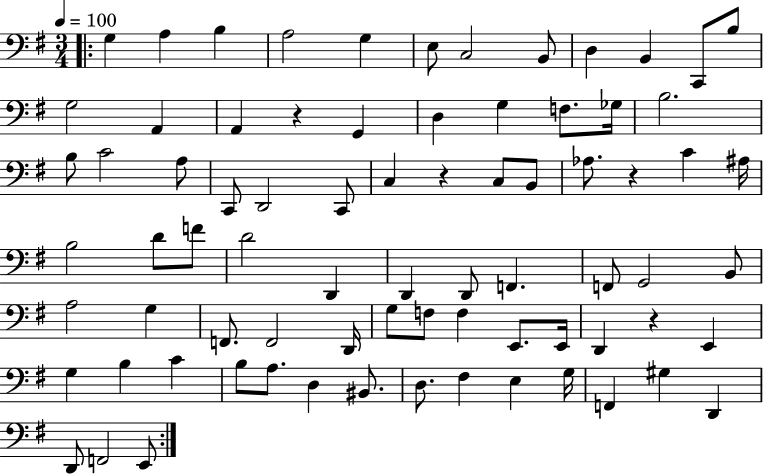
G3/q A3/q B3/q A3/h G3/q E3/e C3/h B2/e D3/q B2/q C2/e B3/e G3/h A2/q A2/q R/q G2/q D3/q G3/q F3/e. Gb3/s B3/h. B3/e C4/h A3/e C2/e D2/h C2/e C3/q R/q C3/e B2/e Ab3/e. R/q C4/q A#3/s B3/h D4/e F4/e D4/h D2/q D2/q D2/e F2/q. F2/e G2/h B2/e A3/h G3/q F2/e. F2/h D2/s G3/e F3/e F3/q E2/e. E2/s D2/q R/q E2/q G3/q B3/q C4/q B3/e A3/e. D3/q B#2/e. D3/e. F#3/q E3/q G3/s F2/q G#3/q D2/q D2/e F2/h E2/e